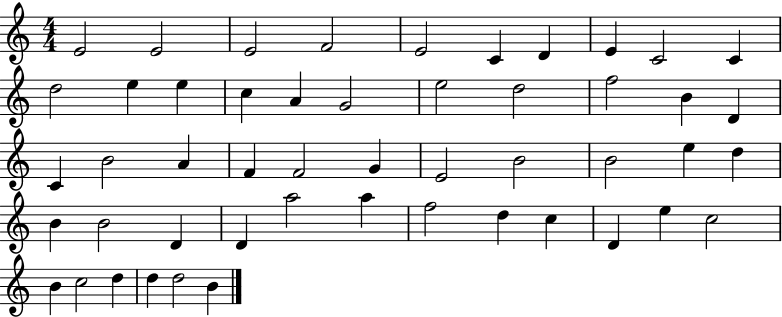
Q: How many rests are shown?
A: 0